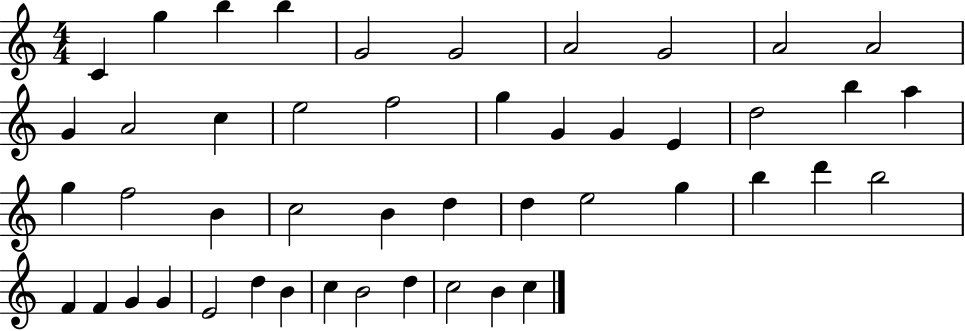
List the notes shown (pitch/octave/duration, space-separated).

C4/q G5/q B5/q B5/q G4/h G4/h A4/h G4/h A4/h A4/h G4/q A4/h C5/q E5/h F5/h G5/q G4/q G4/q E4/q D5/h B5/q A5/q G5/q F5/h B4/q C5/h B4/q D5/q D5/q E5/h G5/q B5/q D6/q B5/h F4/q F4/q G4/q G4/q E4/h D5/q B4/q C5/q B4/h D5/q C5/h B4/q C5/q